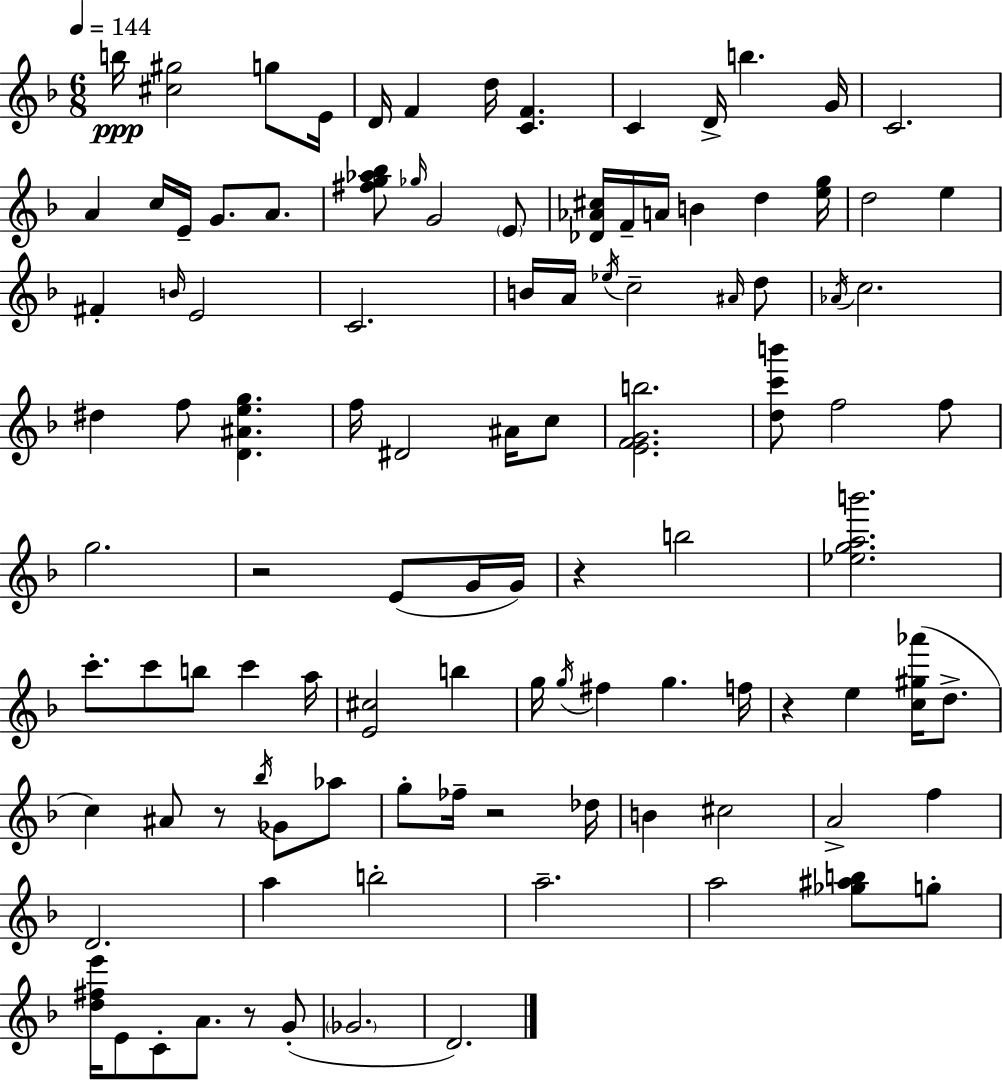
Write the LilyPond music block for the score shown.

{
  \clef treble
  \numericTimeSignature
  \time 6/8
  \key f \major
  \tempo 4 = 144
  b''16\ppp <cis'' gis''>2 g''8 e'16 | d'16 f'4 d''16 <c' f'>4. | c'4 d'16-> b''4. g'16 | c'2. | \break a'4 c''16 e'16-- g'8. a'8. | <fis'' g'' aes'' bes''>8 \grace { ges''16 } g'2 \parenthesize e'8 | <des' aes' cis''>16 f'16-- a'16 b'4 d''4 <e'' g''>16 | d''2 e''4 | \break fis'4-. \grace { b'16 } e'2 | c'2. | b'16 a'16 \acciaccatura { ees''16 } c''2-- \grace { ais'16 } d''8 | \acciaccatura { aes'16 } c''2. | \break dis''4 f''8 <d' ais' e'' g''>4. | f''16 dis'2 ais'16 c''8 | <e' f' g' b''>2. | <d'' c''' b'''>8 f''2 f''8 | \break g''2. | r2 e'8( g'16 g'16) | r4 b''2 | <ees'' g'' a'' b'''>2. | \break c'''8.-. c'''8 b''8 c'''4 a''16 | <e' cis''>2 b''4 | g''16 \acciaccatura { g''16 } fis''4 g''4. f''16 | r4 e''4 <c'' gis'' aes'''>16( d''8.-> | \break c''4) ais'8 r8 \acciaccatura { bes''16 } ges'8 aes''8 | g''8-. fes''16-- r2 des''16 | b'4 cis''2 | a'2-> f''4 | \break d'2. | a''4 b''2-. | a''2.-- | a''2 <ges'' ais'' b''>8 g''8-. | \break <d'' fis'' e'''>16 e'8 c'8-. a'8. r8 g'8-.( | \parenthesize ges'2. | d'2.) | \bar "|."
}